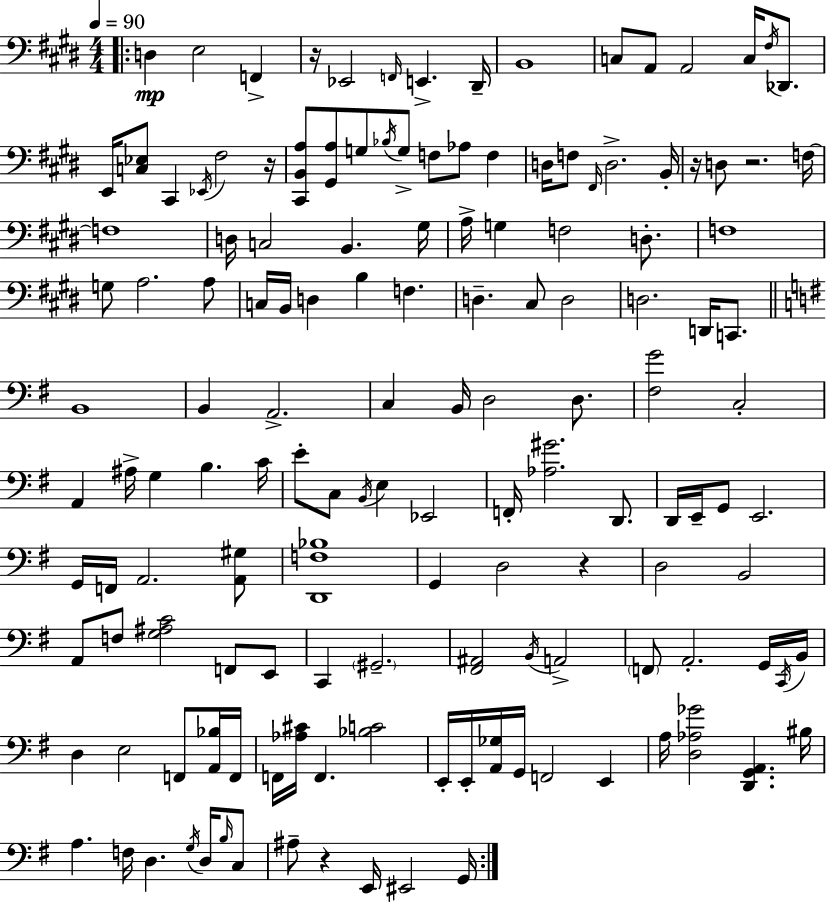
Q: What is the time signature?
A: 4/4